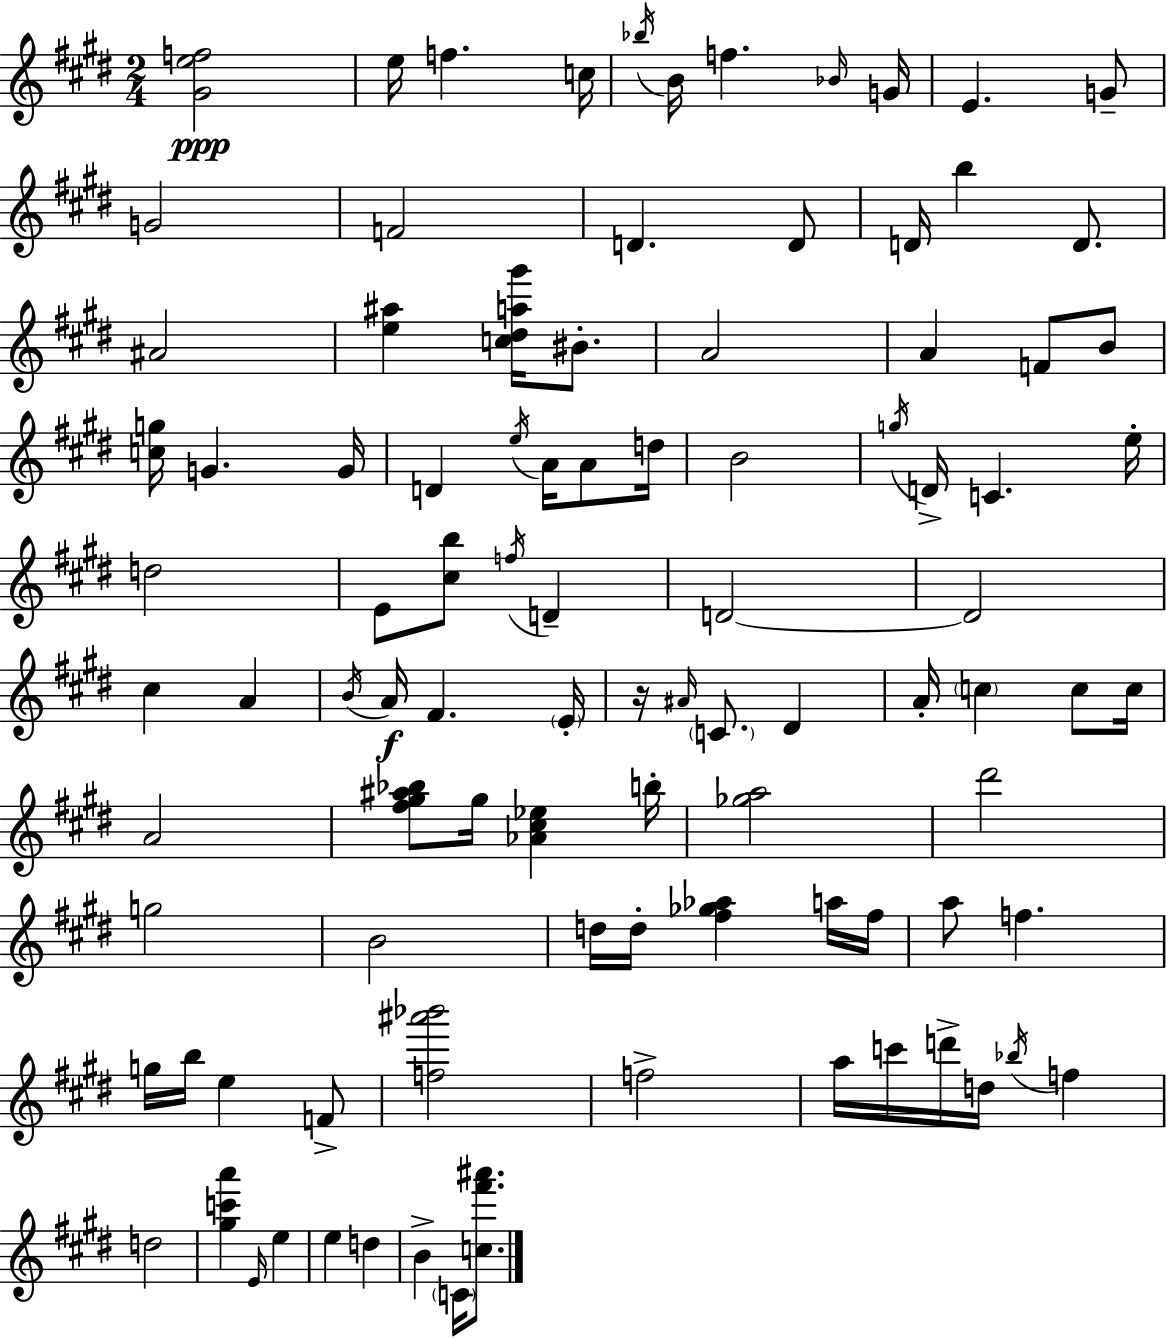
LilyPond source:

{
  \clef treble
  \numericTimeSignature
  \time 2/4
  \key e \major
  <gis' e'' f''>2\ppp | e''16 f''4. c''16 | \acciaccatura { bes''16 } b'16 f''4. \grace { bes'16 } g'16 | e'4. g'8-- | \break g'2 | f'2 | d'4. d'8 | d'16 b''4 d'8. | \break ais'2 | <e'' ais''>4 <c'' dis'' a'' gis'''>16 bis'8.-. | a'2 | a'4 f'8 b'8 | \break <c'' g''>16 g'4. g'16 | d'4 \acciaccatura { e''16 } a'16 a'8 d''16 | b'2 | \acciaccatura { g''16 } d'16-> c'4. e''16-. | \break d''2 | e'8 <cis'' b''>8 \acciaccatura { f''16 } d'4-- | d'2~ | d'2 | \break cis''4 a'4 | \acciaccatura { b'16 }\f a'16 fis'4. \parenthesize e'16-. | r16 \grace { ais'16 } \parenthesize c'8. dis'4 | a'16-. \parenthesize c''4 c''8 c''16 | \break a'2 | <fis'' gis'' ais'' bes''>8 gis''16 <aes' cis'' ees''>4 b''16-. | <ges'' a''>2 | dis'''2 | \break g''2 | b'2 | d''16 d''16-. <fis'' ges'' aes''>4 a''16 fis''16 | a''8 f''4. | \break g''16 b''16 e''4 f'8-> | <f'' ais''' bes'''>2 | f''2-> | a''16 c'''16 d'''16-> d''16 \acciaccatura { bes''16 } f''4 | \break d''2 | <gis'' c''' a'''>4 \grace { e'16 } e''4 | e''4 d''4 | b'4-> \parenthesize c'16 <c'' fis''' ais'''>8. | \break \bar "|."
}